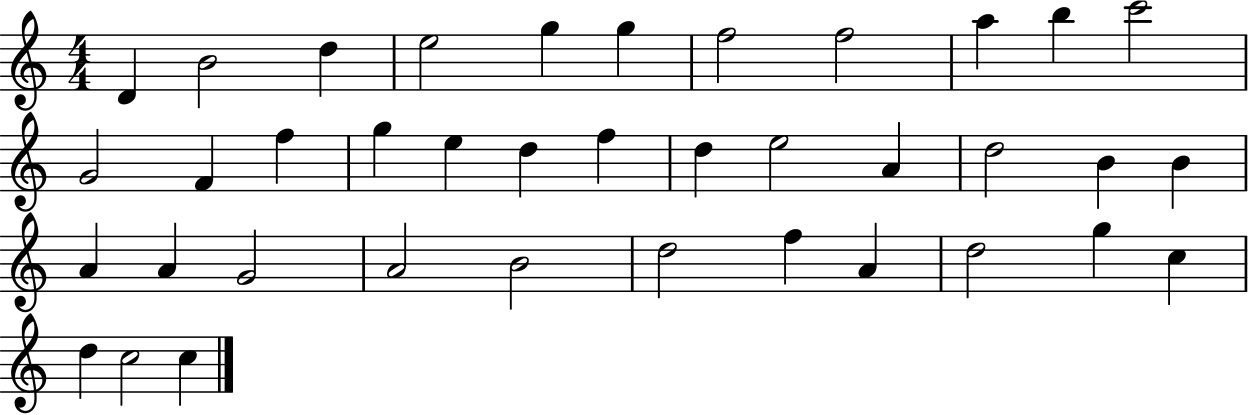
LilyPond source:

{
  \clef treble
  \numericTimeSignature
  \time 4/4
  \key c \major
  d'4 b'2 d''4 | e''2 g''4 g''4 | f''2 f''2 | a''4 b''4 c'''2 | \break g'2 f'4 f''4 | g''4 e''4 d''4 f''4 | d''4 e''2 a'4 | d''2 b'4 b'4 | \break a'4 a'4 g'2 | a'2 b'2 | d''2 f''4 a'4 | d''2 g''4 c''4 | \break d''4 c''2 c''4 | \bar "|."
}